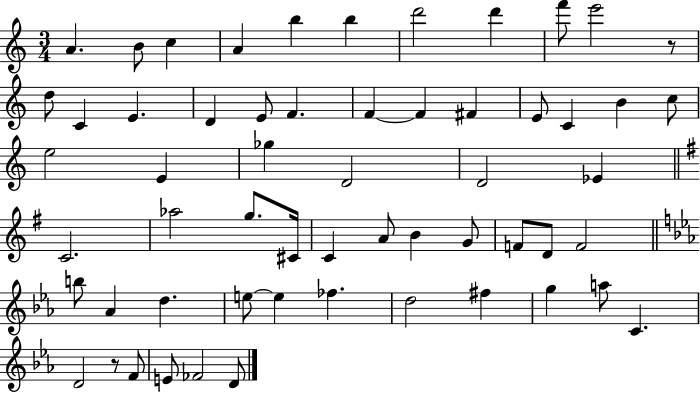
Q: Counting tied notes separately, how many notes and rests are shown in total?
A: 58